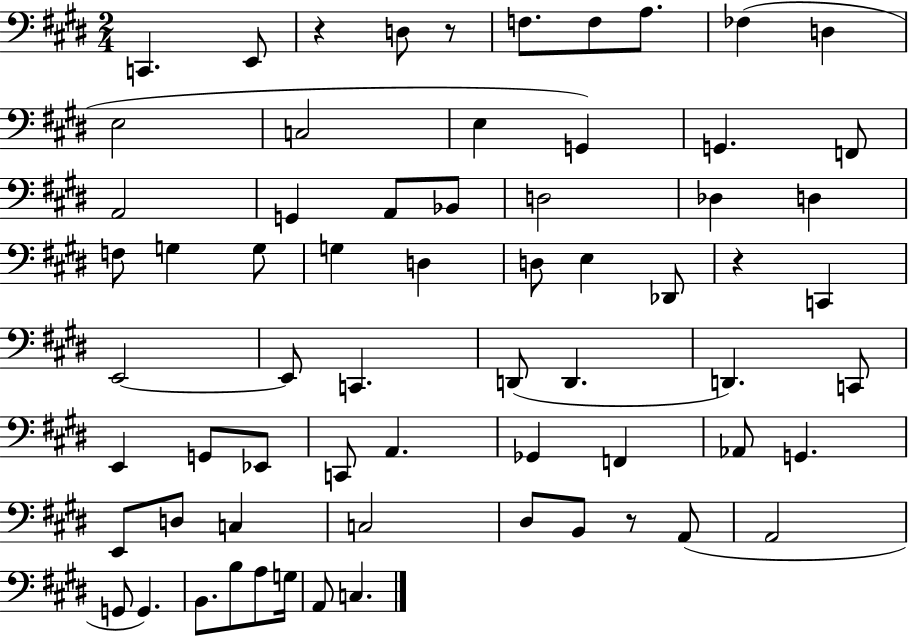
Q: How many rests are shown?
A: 4